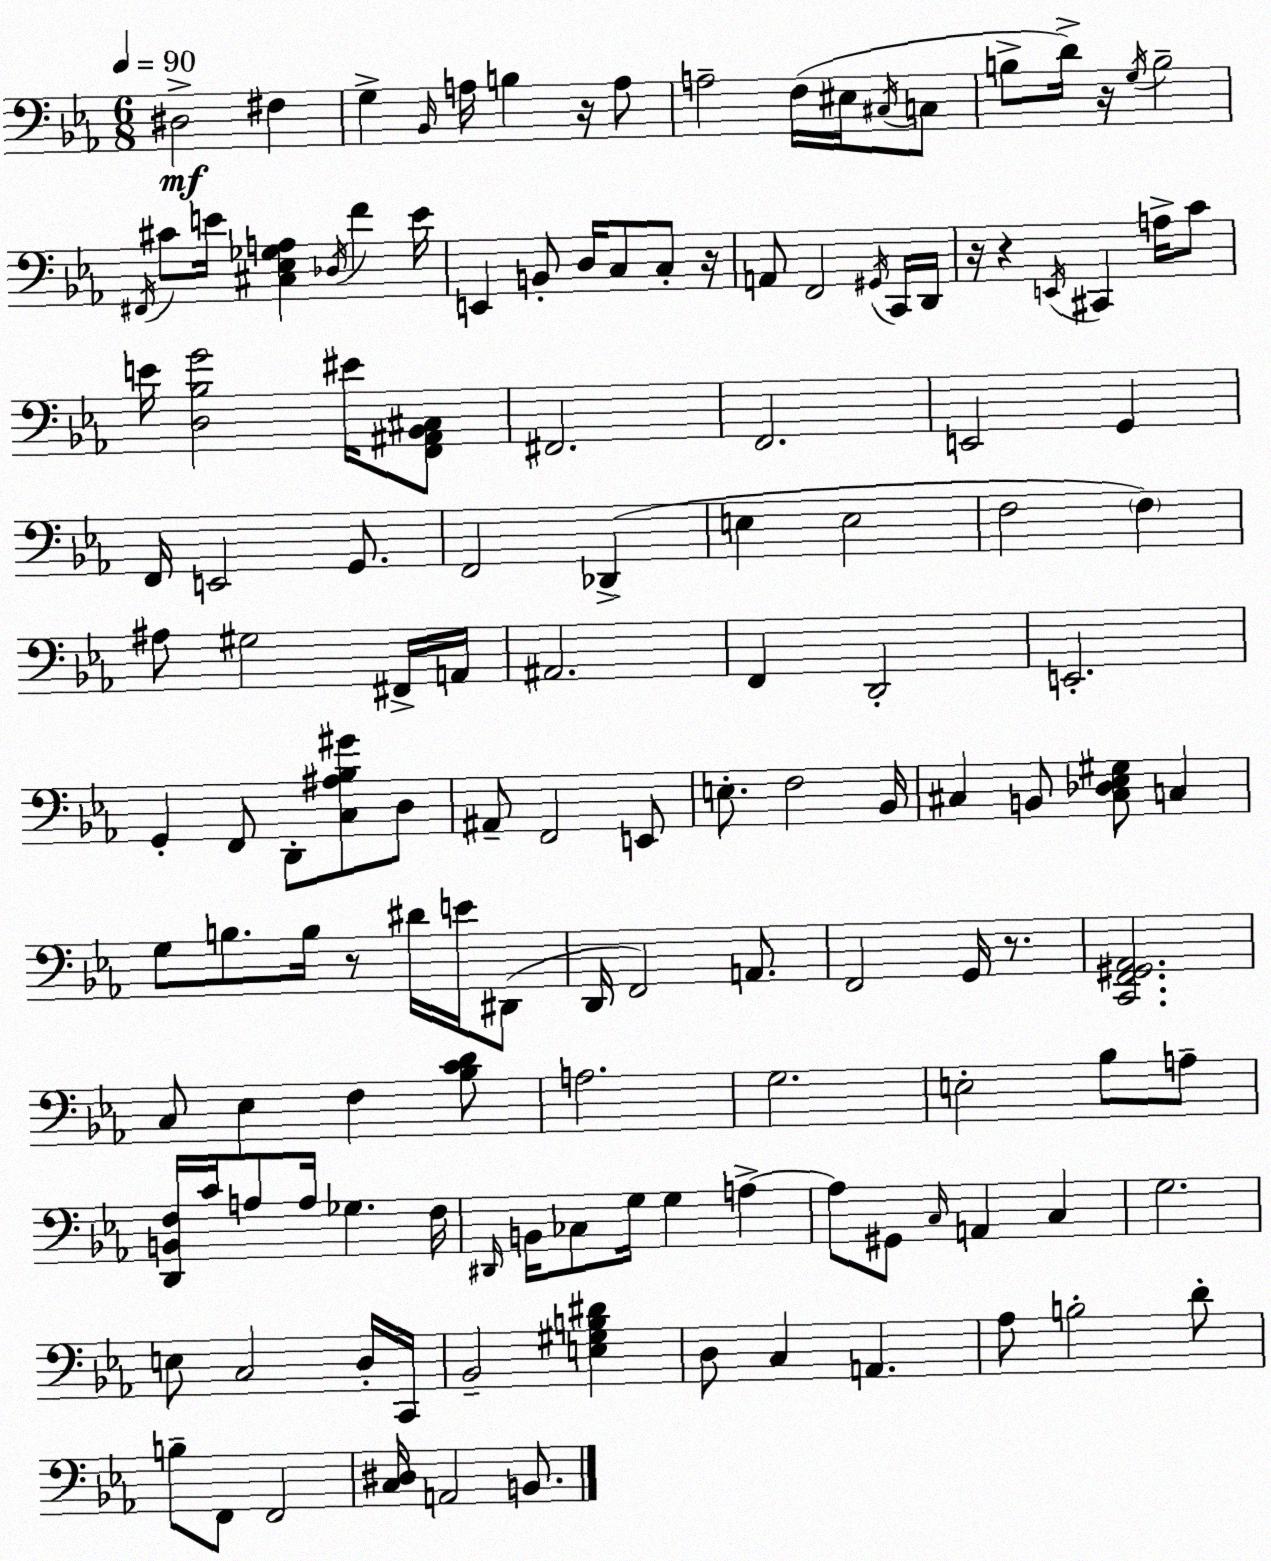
X:1
T:
M:6/8
L:1/8
Q:1/4=90
K:Cm clef=bass
!mf!!accent!^D,4 ^F,2 | !accent!G,2 {B,,/2} =A,/2 =B,2 z/2 =A, | !tenuto!=A,4 (F,/2 ^E,/2 {/^C,/2} =C, | !accent!=B, !accent!D/2) z/2 {/G,/2} !tenuto!=B,4 |
{/^F,,/2} ^C =E/2 [^C,_E,_G,=A,]2 {/_D,/2} =F2 =E/2 | =E,,2 .=B,, D,/2 C, .C, z/2 | =A,, F,,4 {/^G,,/2} C,,/2 D,,/2 | z/2 z2 {/=E,,/2} ^C,,2 !accent!=A,/2 =C |
=E/2 [D,B,G]4 ^E/2 [F,,^A,,B,,^C,] | ^F,,6 | F,,6 | =E,,4 G,,2 |
F,,/2 =E,,4 G,,3/2 | F,,4 (!accent!_D,,2 | =E,2 =E,4 | F,4 F,2) |
^A, ^G,4 !accent!^F,,/2 =A,,/2 | ^A,,6 | F,,2 .D,,4 | .=E,,6 |
.G,,2 F,, .D,, [C,^A,B,^G] D, | !tenuto!^A,, F,,4 =E,, | .=E,3/2 F,4 B,,/2 | ^C,2 =B,, [^C,_D,E,^G,] =C,2 |
G, =B,3/2 =B,/2 z ^D/2 =E/2 (^D,, | D,,/2 F,,4) =A,,3/2 | F,,4 G,,/2 z3/2 | [C,,F,,^G,,A,,]6 |
C, E,2 F,2 [B,CD] | =A,6 | G,6 | .=E,4 B, !tenuto!=A, |
[D,,=B,,F,]/2 C/2 =A, =A,/2 _G,3 F,/2 | {^D,,/2} =B,,/2 _C, G,/2 G,2 !accent!=A,2- | =A, ^G,, {C,/2} =A,,2 C,2 | G,6 |
=E, C,4 .D,/2 C,,/2 | !tenuto!B,,4 [=E,^G,=B,^D]2 | D, C,2 =A,,3 | A, .=B,4 .D |
!tenuto!=B, F,, F,,4 | [C,^D,]/2 =A,,4 =B,,3/2 |]